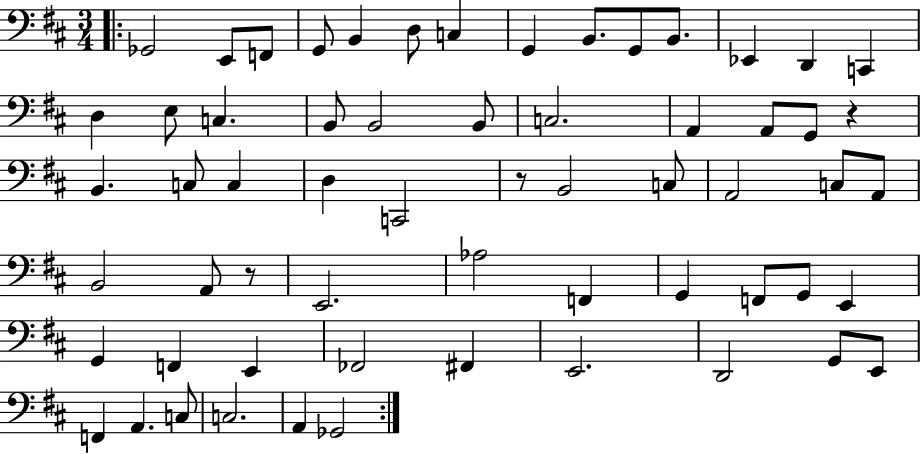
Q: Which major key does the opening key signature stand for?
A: D major